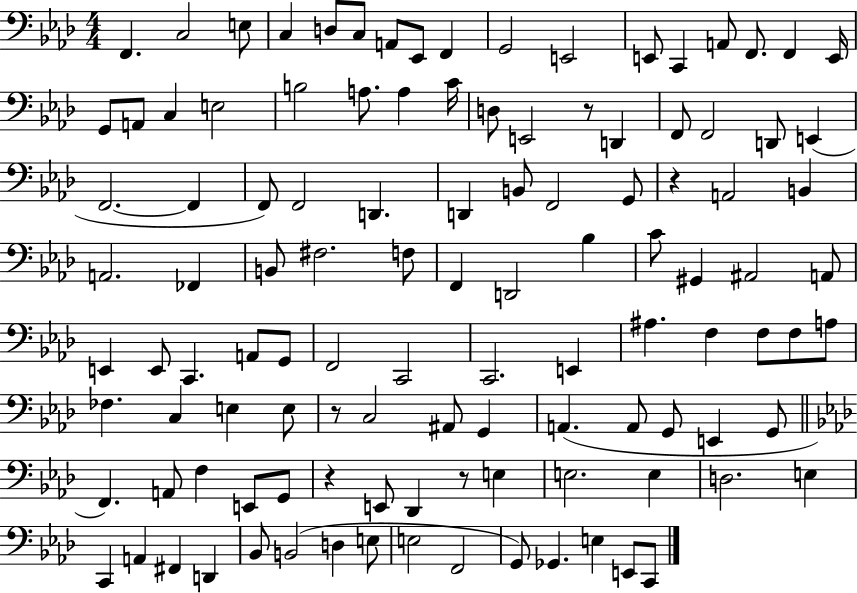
X:1
T:
M:4/4
L:1/8
K:Ab clef=bass
F,,3 C,4 =E, | C,2 =D, C, =A,, E,, F,,2 | G,,4 =E,,4 | =E,, C,,2 =A,, F,,3/2 F,,2 =E,,/2 |
G,, =A,, C,2 =E,4 | =B,4 =A,3/2 =A,2 C/2 | =D, =E,,4 z =D,,2 | F,, F,,4 =D,, (=E,,2 |
F,,6- F,,2 | F,,) F,,4 =D,,3 | =D,,2 =B,, F,,4 G,, | z2 =A,,4 =B,,2 |
=A,,6 _F,,2 | =B,, ^F,6 =F, | F,,2 =D,,4 B,2 | C ^G,,2 ^A,,4 =A,, |
=E,,2 =E,, C,,3 =A,, G,, | F,,4 C,,4 | C,,6 =E,,2 | ^A,3 F,2 F, F, =A, |
_F,3 C,2 =E,2 =E, | z C,4 ^A,, G,,2 | (=A,,3 =A,, G,, =E,,2 G,, ||
K:Ab clef=bass
F,,3) =A,, F,2 =E,, G,, | z2 =E,, D,,2 z =E,2 | =E,6 =E,2 | =D,6 =E,2 |
C,,2 =A,,2 ^F,,2 =D,,2 | B,, (=B,,4 =D,2 =E, | =E,4 F,,4 | G,,) _G,,3 =E,2 =E,, C,, |]